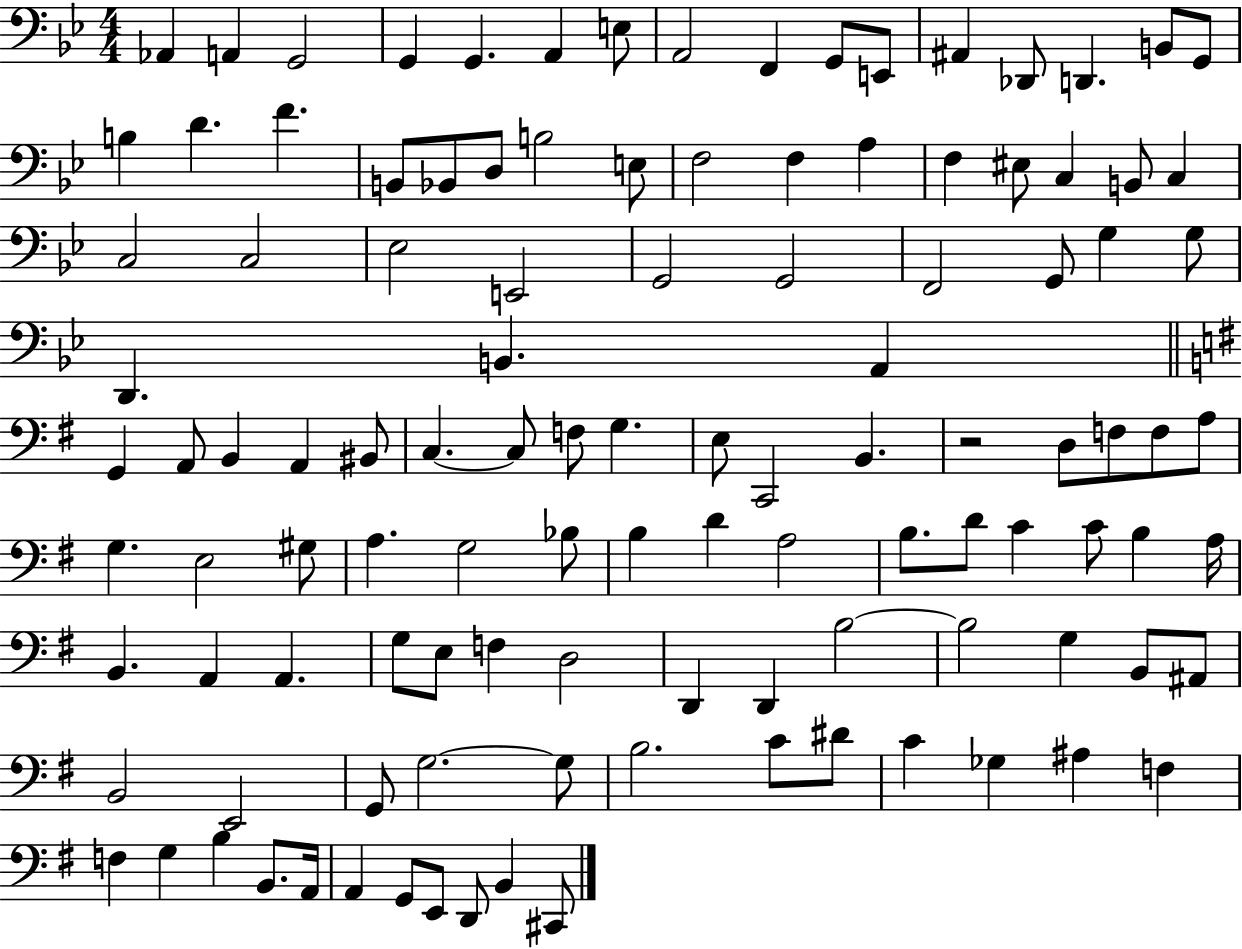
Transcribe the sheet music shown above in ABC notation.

X:1
T:
M:4/4
L:1/8
K:Bb clef=bass
_A,,2 =A,,2 G,,4 | G,,2 G,,3 A,,2 =E, | A,,4 F,,2 G,, =E,, | ^A,,2 _D,, =D,,3 =B,, G,, |
=B,2 D3 F3 | =B,, _B,, D, =B,4 =E, | F,4 F,2 A,2 | F,2 ^E, C,2 =B,, C,2 |
C,4 C,4 | E,4 =E,,4 | G,,4 G,,4 | F,,4 G,, G,2 G, |
D,,3 =B,,3 A,,2 ||
K:G clef=bass
G,,2 A,, B,,2 A,,2 ^B,, | C,3- C, =F, G,3 | E, C,,4 B,,3 | z4 D, =F, =F, A, |
G,3 E,4 ^G, | A,3 G,4 _B, | B,2 D2 A,4 | B,3/2 D C2 C B,2 A,/2 |
B,,3 A,,2 A,,3 | G, E, =F,2 D,4 | D,,2 D,,2 B,4- | B,4 G,2 B,, ^A,, |
B,,4 E,,4 | G,, G,6- G, | B,6 C ^D | C2 _G,2 ^A,2 =F,2 |
=F,2 G,2 B,2 B,,3/2 A,,/2 | A,,2 G,, E,, D,, B,,2 ^C,, |]